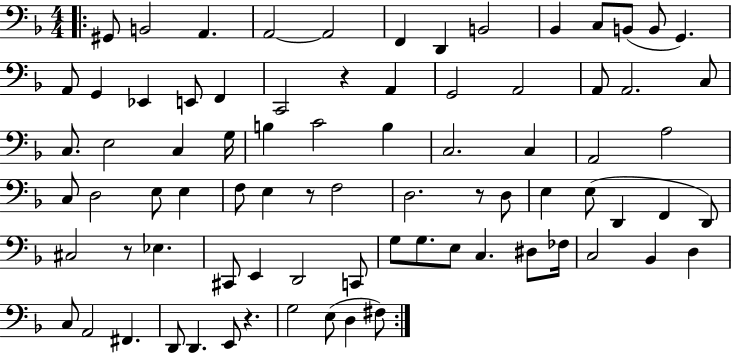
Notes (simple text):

G#2/e B2/h A2/q. A2/h A2/h F2/q D2/q B2/h Bb2/q C3/e B2/e B2/e G2/q. A2/e G2/q Eb2/q E2/e F2/q C2/h R/q A2/q G2/h A2/h A2/e A2/h. C3/e C3/e. E3/h C3/q G3/s B3/q C4/h B3/q C3/h. C3/q A2/h A3/h C3/e D3/h E3/e E3/q F3/e E3/q R/e F3/h D3/h. R/e D3/e E3/q E3/e D2/q F2/q D2/e C#3/h R/e Eb3/q. C#2/e E2/q D2/h C2/e G3/e G3/e. E3/e C3/q. D#3/e Fb3/s C3/h Bb2/q D3/q C3/e A2/h F#2/q. D2/e D2/q. E2/e R/q. G3/h E3/e D3/q F#3/e